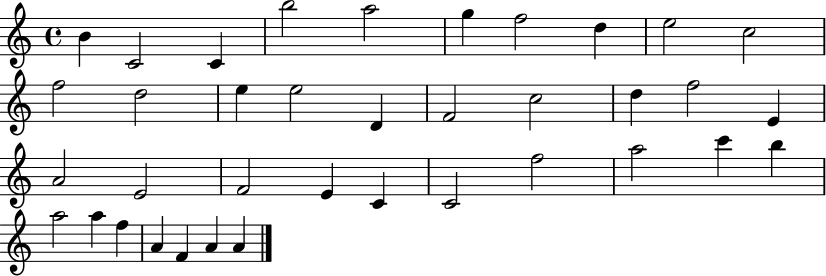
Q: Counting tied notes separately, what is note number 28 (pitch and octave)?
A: A5